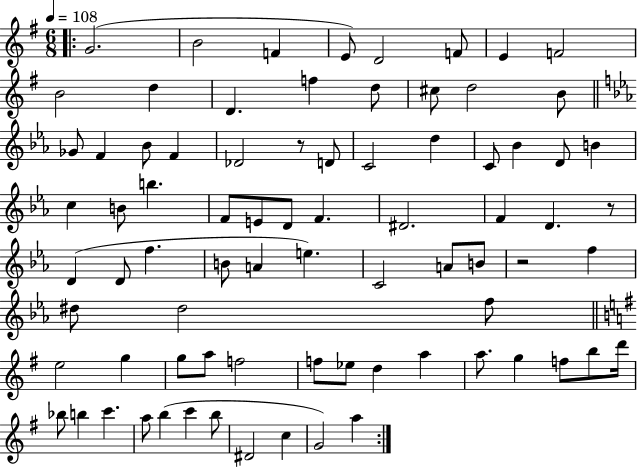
X:1
T:
M:6/8
L:1/8
Q:1/4=108
K:G
|: (G6 | B4 =F2 | E) D4 =F | E2 =F4 |
B4 d2 | D3 =f2 d | ^c d4 B ||
K:Eb
_G F2 B F2 | _D4 z =D | C4 d2 | C B2 D =B2 |
c2 =B =b3 | F =E D F3 | ^D6 | F2 D3 z |
(D2 D f3 | =B =A2 =e3) | C4 =A =B | z4 f2 |
^d ^d4 f ||
K:G
e4 g2 | g a =f4 | =f _e d2 a2 | a3/2 g2 =f b d'/2 |
_b =b2 c'3 | a (b2 c'2 b | ^D4 c2 | G4) a2 :|